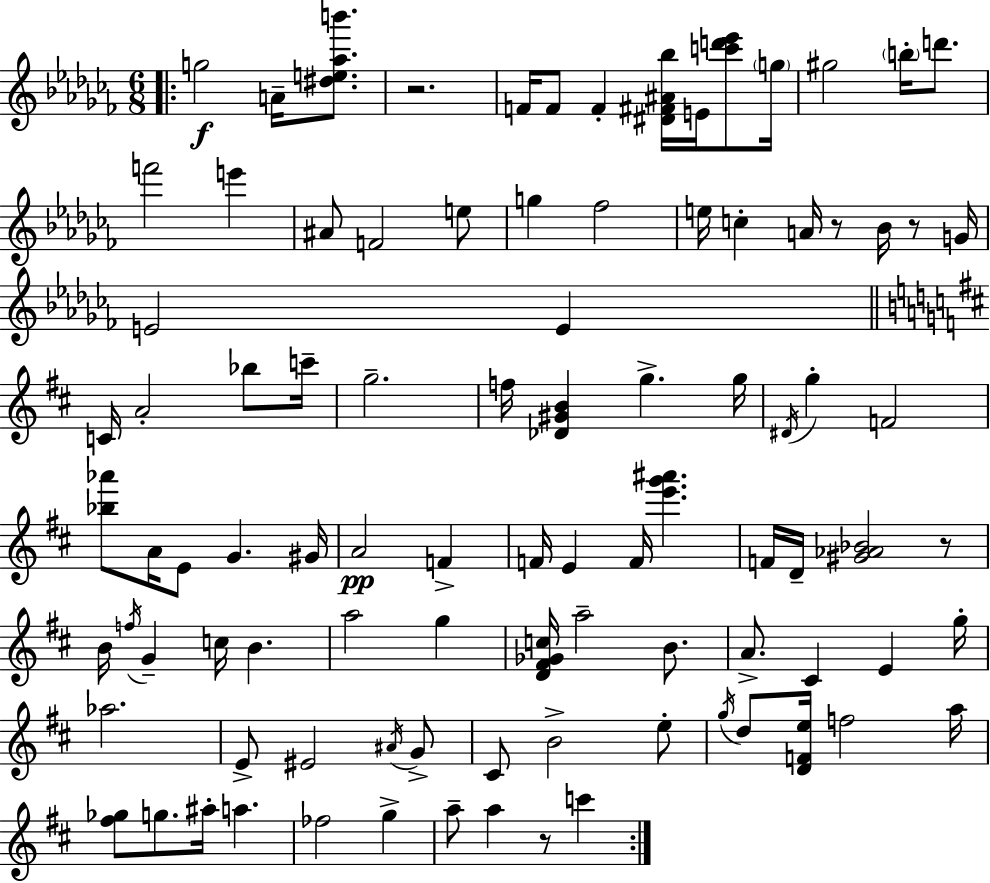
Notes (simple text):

G5/h A4/s [D#5,E5,Ab5,B6]/e. R/h. F4/s F4/e F4/q [D#4,F#4,A#4,Bb5]/s E4/s [C6,D6,Eb6]/e G5/s G#5/h B5/s D6/e. F6/h E6/q A#4/e F4/h E5/e G5/q Fb5/h E5/s C5/q A4/s R/e Bb4/s R/e G4/s E4/h E4/q C4/s A4/h Bb5/e C6/s G5/h. F5/s [Db4,G#4,B4]/q G5/q. G5/s {D#4/s} G5/q F4/h [Bb5,Ab6]/e A4/s E4/e G4/q. G#4/s A4/h F4/q F4/s E4/q F4/s [E6,G6,A#6]/q. F4/s D4/s [G#4,Ab4,Bb4]/h R/e B4/s {F5/s} G4/q C5/s B4/q. A5/h G5/q [D4,F#4,Gb4,C5]/s A5/h B4/e. A4/e. C#4/q E4/q G5/s Ab5/h. E4/e E#4/h {A#4/s} G4/e C#4/e B4/h E5/e {G5/s} D5/e [D4,F4,E5]/s F5/h A5/s [F#5,Gb5]/e G5/e. A#5/s A5/q. Fb5/h G5/q A5/e A5/q R/e C6/q